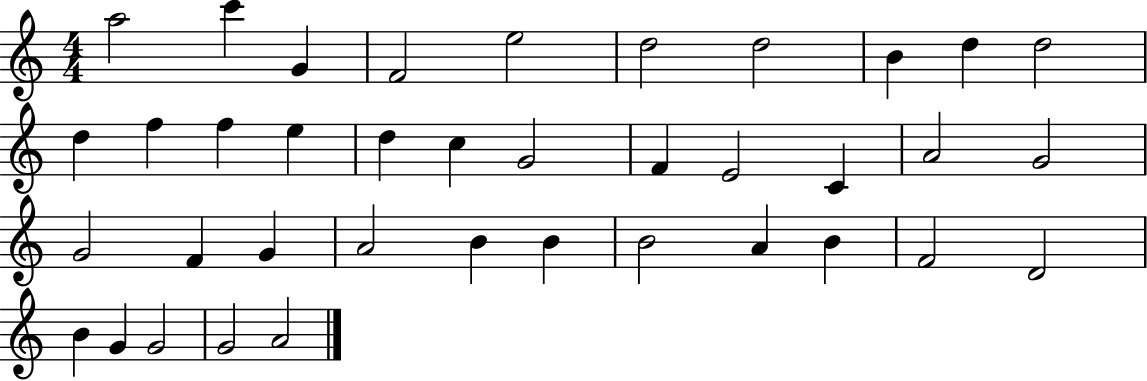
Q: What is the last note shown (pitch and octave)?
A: A4